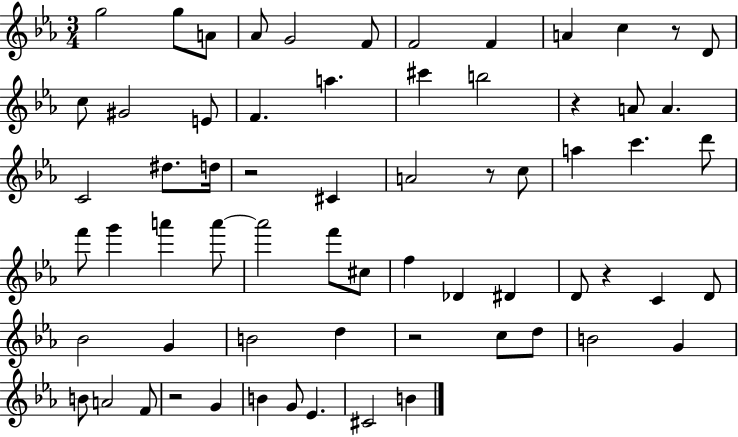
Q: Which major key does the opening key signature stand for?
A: Eb major